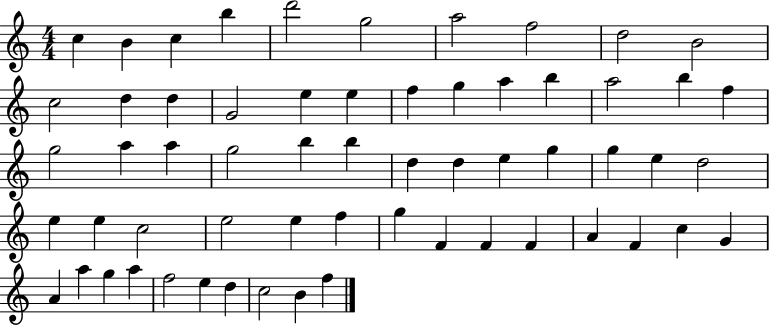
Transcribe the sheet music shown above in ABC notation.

X:1
T:
M:4/4
L:1/8
K:C
c2 B2 c2 b2 | d'4 g4 | a4 f4 | d4 B4 |
c4 d2 d2 | G4 e2 e2 | f2 g2 a2 b2 | a4 b2 f2 |
g4 a2 a2 | g4 b2 b2 | d2 d2 e2 g2 | g2 e2 d4 |
e2 e2 c4 | e4 e2 f2 | g2 F2 F2 F2 | A2 F2 c2 G2 |
A2 a2 g2 a2 | f4 e2 d2 | c4 B2 f2 |]